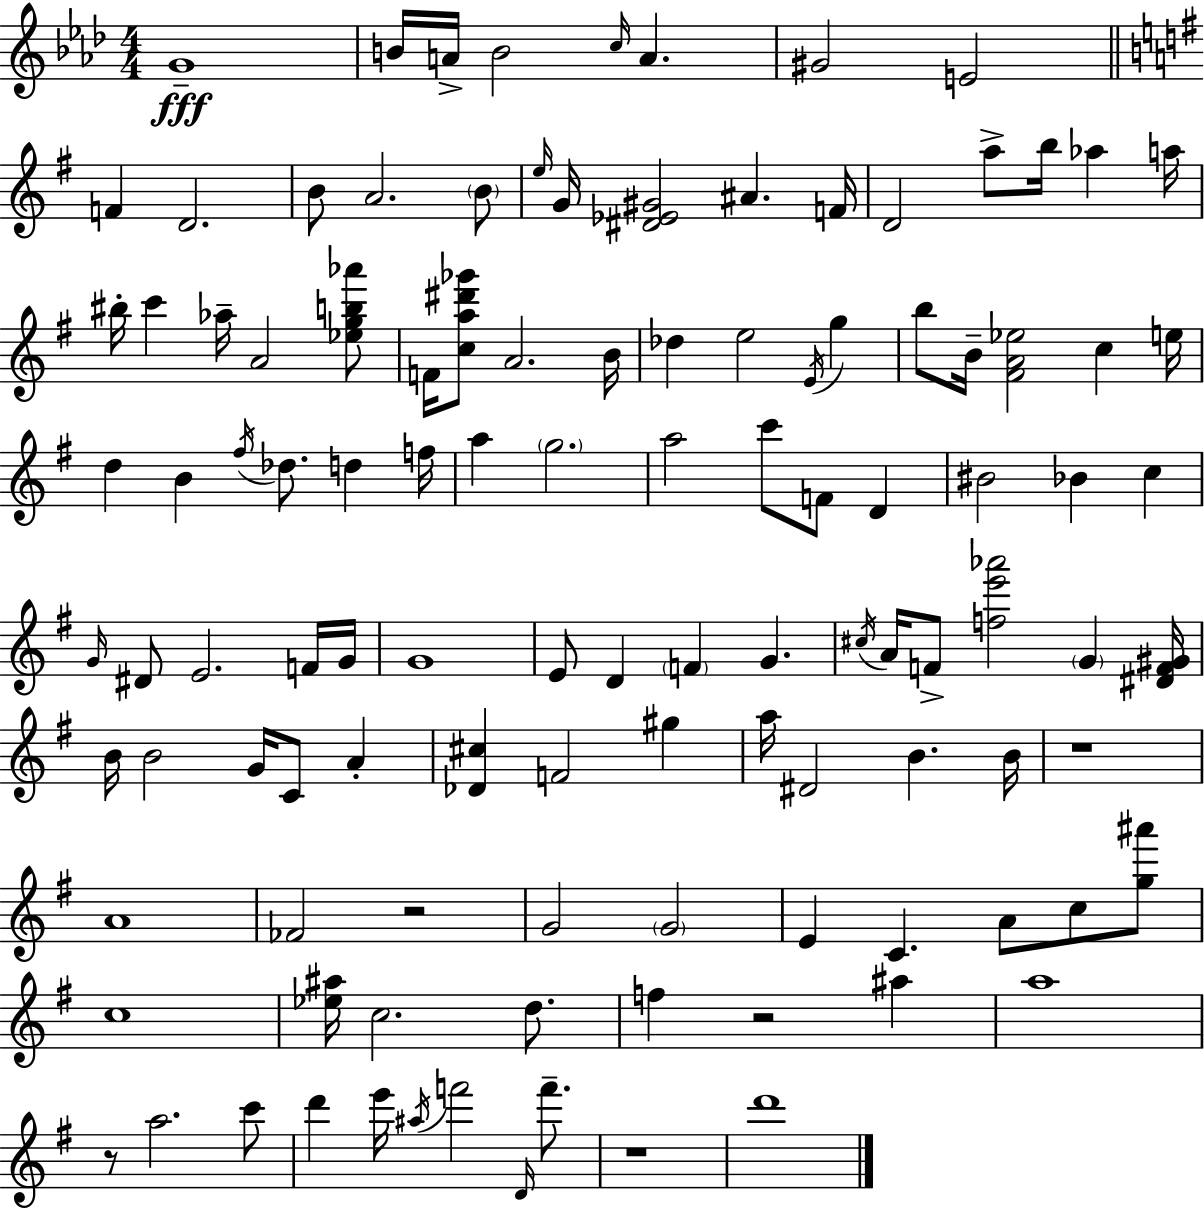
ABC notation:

X:1
T:
M:4/4
L:1/8
K:Ab
!fff!!tenuto!G8 | =B/2 !accent!=A/2 =B4 {c/2} =A3 | ^G4 =E4 ||
K:Em
=F2 D6 | B A6 B | {e/2} G/2 [^D_E^G]4 ^A3 =F/2 | D4 !accent!a b/2 _a2 =a/2 |
.^b/2 c'2 !tenuto!_a/2 =A4 [_eg=b_a'] | =F/2 [ca^d'_g'] A6 B/2 | _d2 e4 {/E/2} g2 | b !tenuto!B/2 [FA_e]4 c2 =e/2 |
d2 B2 {/f/2} _d3/2 =d2 =f/2 | a2 g6 | a4 c' =F D2 | ^B4 _B2 c2 |
{G/2} ^D E6 =F/2 G/2 | G8 | E D2 =F2 G3 | {/^c/2} A/2 !accent!=F [=fe'_a']4 G2 [^D=F^G]/2 |
B/2 B4 G/2 C .A2 | [_D^c]2 =F4 ^g2 | a/2 ^D4 B3 B/2 | z8 |
A8 | _F4 z4 | G4 G4 | E2 C3 A c [g^a'] |
c8 | [_e^a]/2 c6 d3/2 | =f2 z4 ^a2 | a8 |
z a6 c' | d'2 e'/2 {/^a/2} =f'4 {D/2} !tenuto!=f'3/2 | z8 | d'8 |]